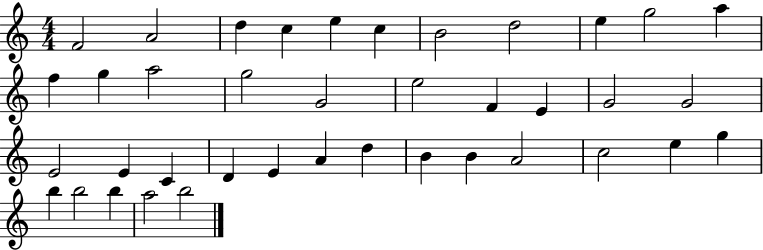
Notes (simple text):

F4/h A4/h D5/q C5/q E5/q C5/q B4/h D5/h E5/q G5/h A5/q F5/q G5/q A5/h G5/h G4/h E5/h F4/q E4/q G4/h G4/h E4/h E4/q C4/q D4/q E4/q A4/q D5/q B4/q B4/q A4/h C5/h E5/q G5/q B5/q B5/h B5/q A5/h B5/h